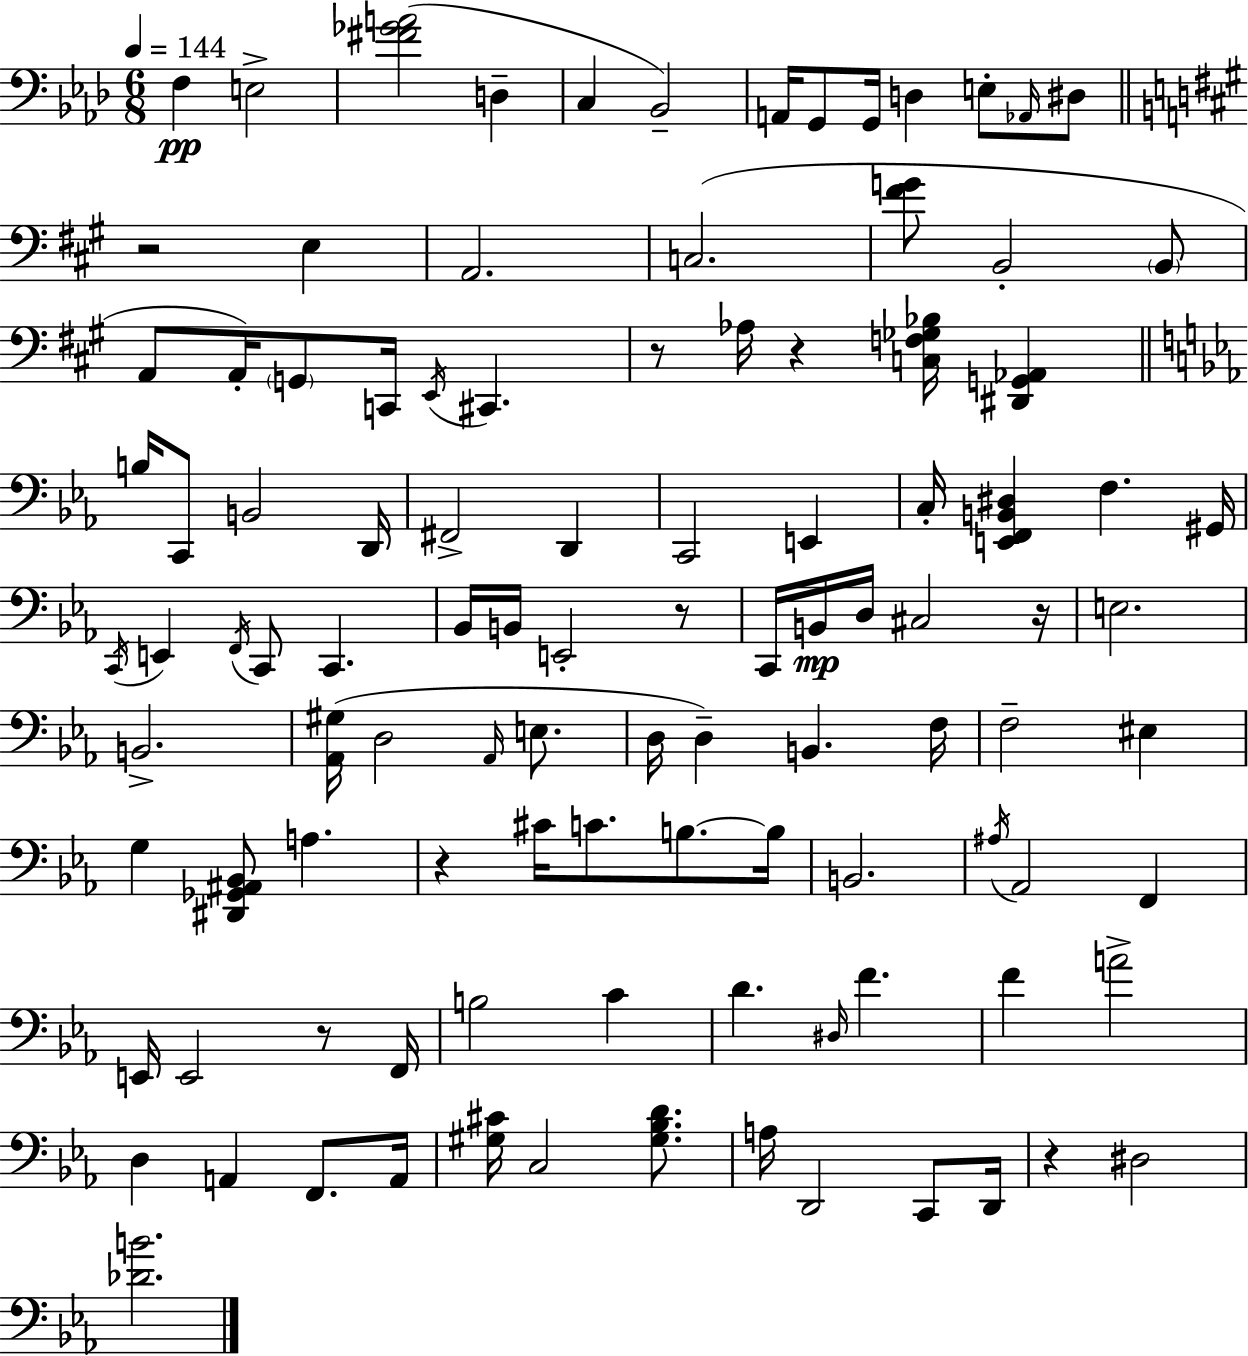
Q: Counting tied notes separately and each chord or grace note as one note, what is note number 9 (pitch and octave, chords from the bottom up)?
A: G2